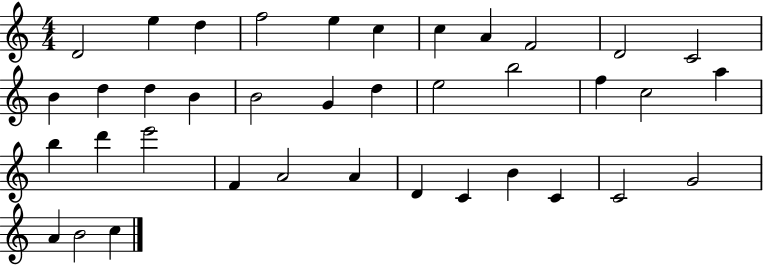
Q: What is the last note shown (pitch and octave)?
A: C5